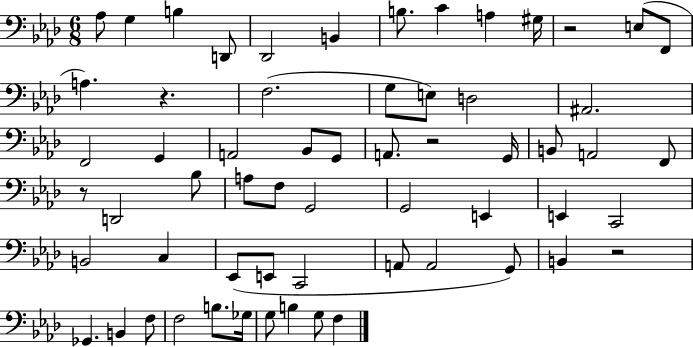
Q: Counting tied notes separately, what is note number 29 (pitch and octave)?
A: D2